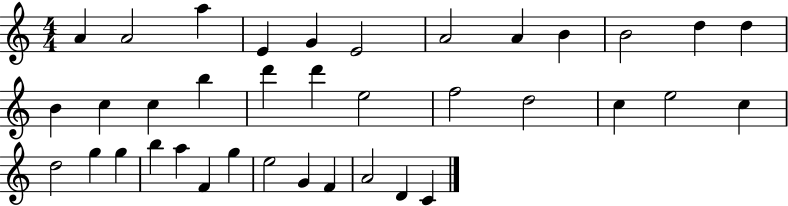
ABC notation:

X:1
T:
M:4/4
L:1/8
K:C
A2 A4 a2 | E2 G2 E4 | A4 A2 B2 | B4 d2 d2 |
B2 c2 c2 b2 | d'2 d'2 e4 | f4 d4 | c2 e4 c2 |
d4 g2 g2 | b2 a2 F2 g2 | e4 G2 F2 | A4 D2 C2 |]